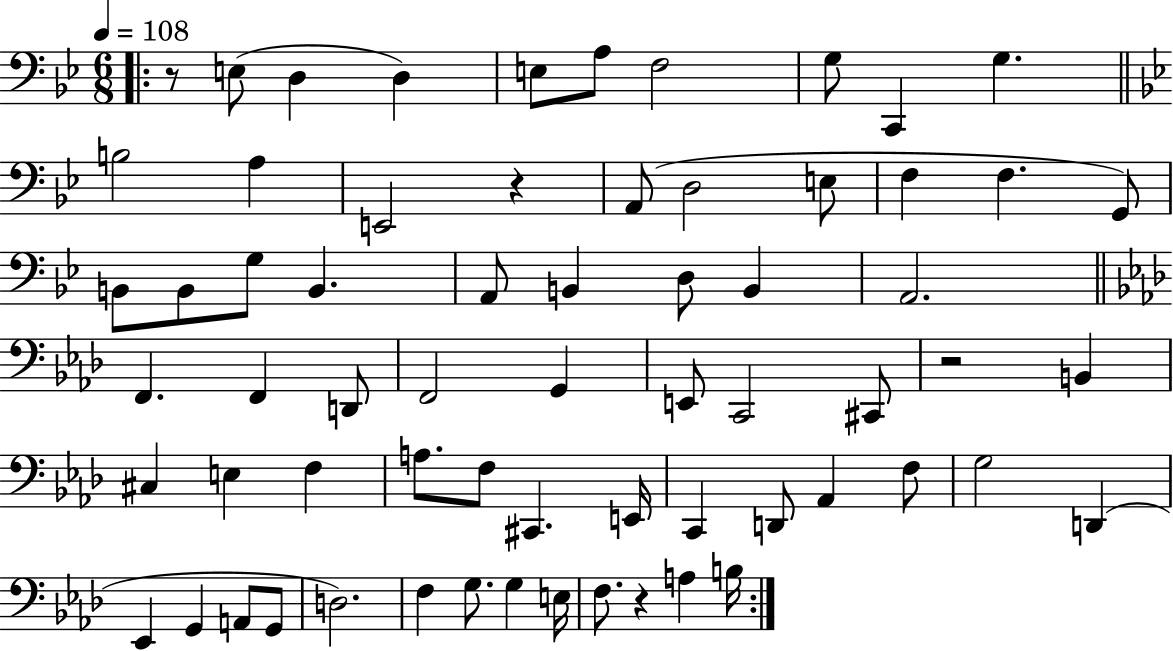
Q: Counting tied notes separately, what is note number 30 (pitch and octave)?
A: D2